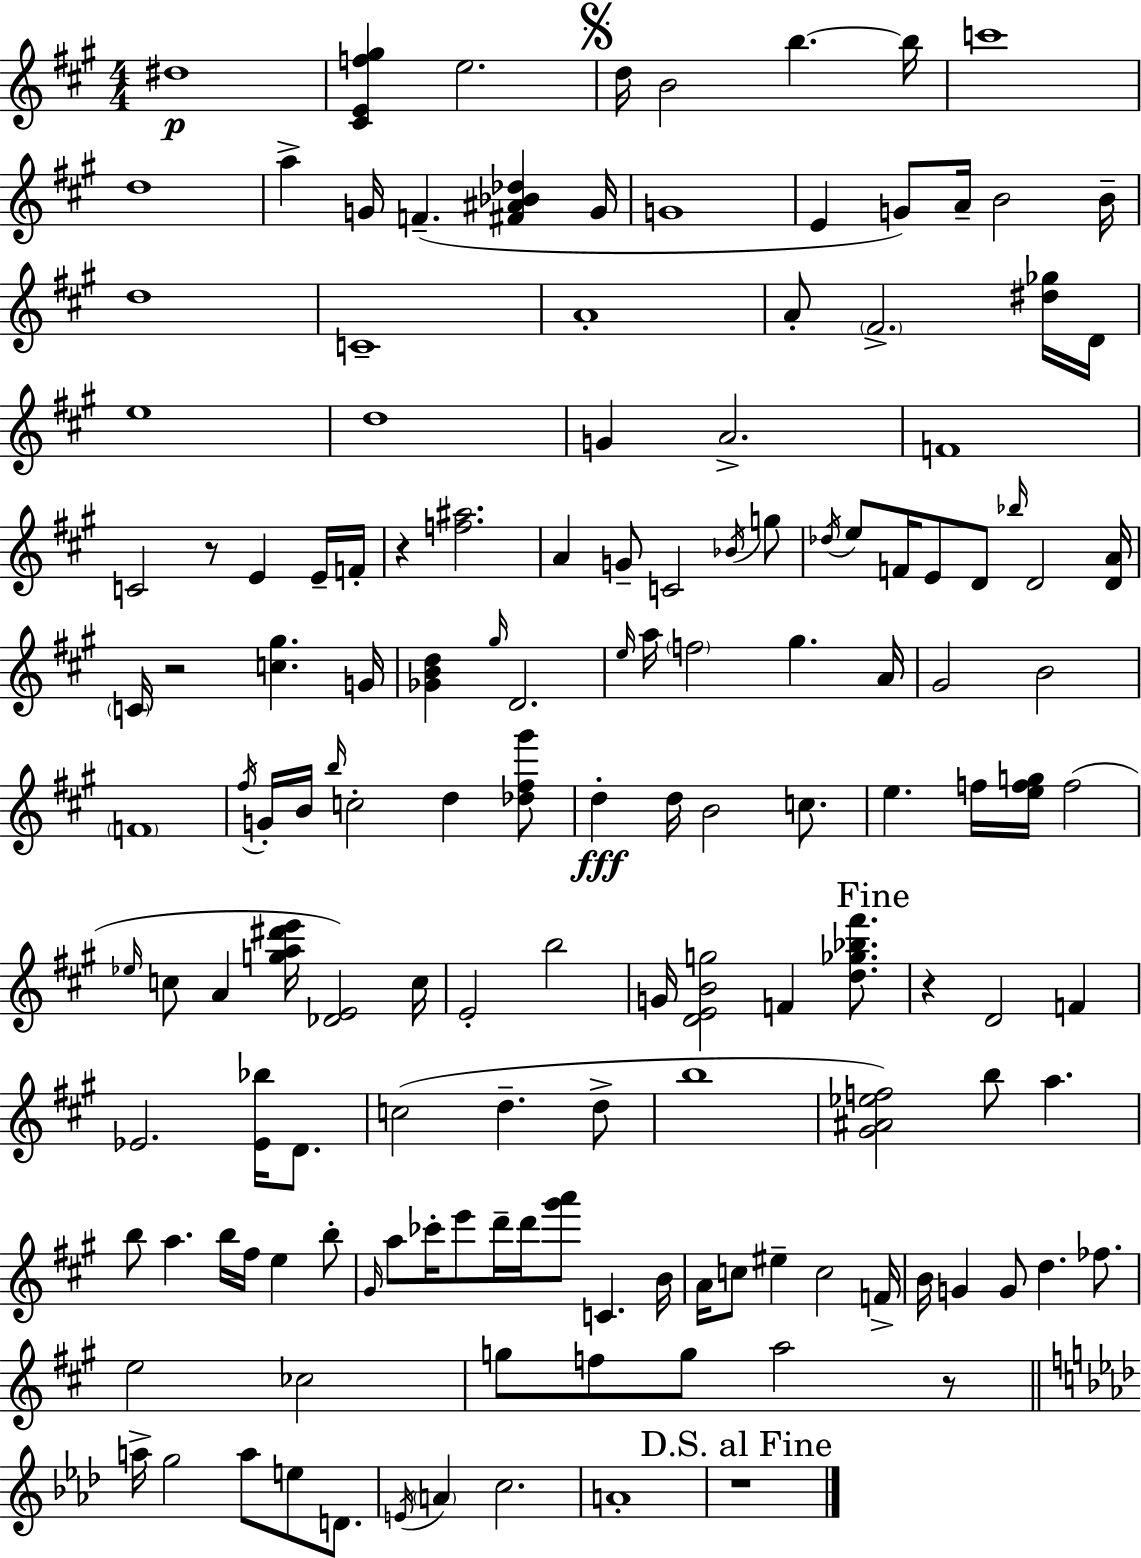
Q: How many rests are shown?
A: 6